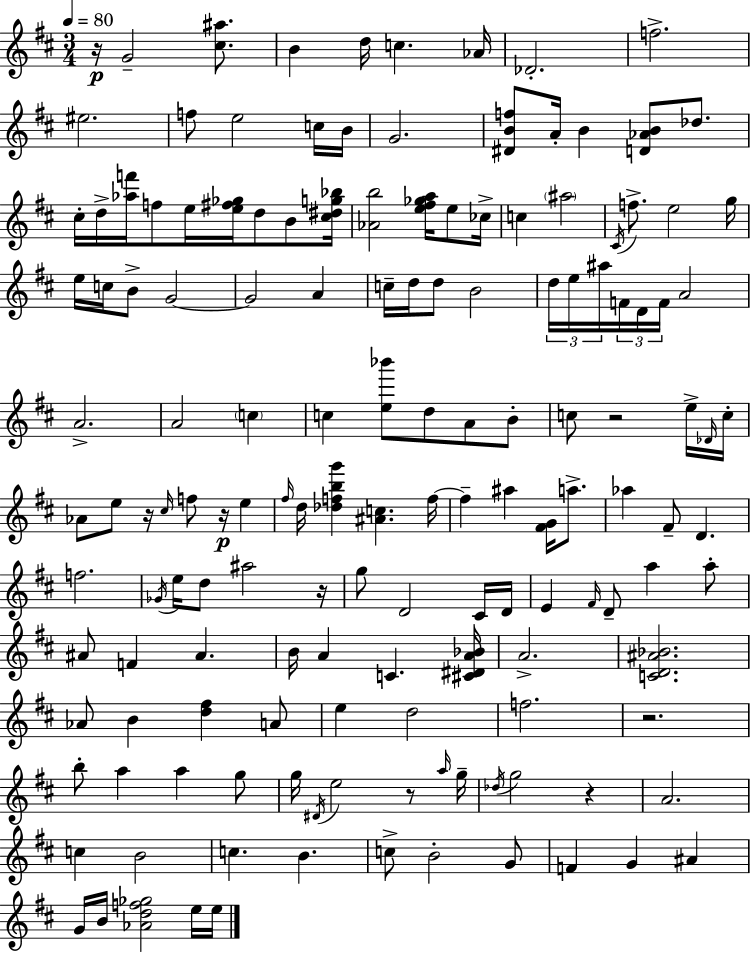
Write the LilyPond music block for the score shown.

{
  \clef treble
  \numericTimeSignature
  \time 3/4
  \key d \major
  \tempo 4 = 80
  r16\p g'2-- <cis'' ais''>8. | b'4 d''16 c''4. aes'16 | des'2.-. | f''2.-> | \break eis''2. | f''8 e''2 c''16 b'16 | g'2. | <dis' b' f''>8 a'16-. b'4 <d' aes' b'>8 des''8. | \break cis''16-. d''16-> <aes'' f'''>16 f''8 e''16 <e'' fis'' ges''>16 d''8 b'8 <cis'' dis'' g'' bes''>16 | <aes' b''>2 <e'' fis'' ges'' a''>16 e''8 ces''16-> | c''4 \parenthesize ais''2 | \acciaccatura { cis'16 } f''8.-> e''2 g''16 | \break e''16 c''16 b'8-> g'2~ | g'2 a'4 | c''16-- d''16 d''8 b'2 | \tuplet 3/2 { d''16 e''16 ais''16 } \tuplet 3/2 { f'16 d'16 f'16 } a'2 | \break a'2.-> | a'2 \parenthesize c''4 | c''4 <e'' bes'''>8 d''8 a'8 b'8-. | c''8 r2 e''16-> \grace { des'16 } c''16-. | \break aes'8 e''8 r16 \grace { cis''16 } f''8 r16\p e''4 | \grace { fis''16 } d''16 <des'' f'' b'' g'''>4 <ais' c''>4. f''16~ | f''4-- ais''4 <fis' g'>16 a''8.-> | aes''4 fis'8-- d'4. | \break f''2. | \acciaccatura { ges'16 } e''16 d''8 ais''2 r16 | g''8 d'2 cis'16 d'16 | e'4 \grace { fis'16 } d'8-- a''4 a''8-. | \break ais'8 f'4 ais'4. | b'16 a'4 c'4. <cis' dis' a' bes'>16 | a'2.-> | <c' d' ais' bes'>2. | \break aes'8 b'4 <d'' fis''>4 a'8 | e''4 d''2 | f''2. | r2. | \break b''8-. a''4 a''4 g''8 | g''16 \acciaccatura { dis'16 } e''2 r8 \grace { a''16 } g''16-- | \acciaccatura { des''16 } g''2 r4 | a'2. | \break c''4 b'2 | c''4. b'4. | c''8-> b'2-. g'8 | f'4 g'4 ais'4 | \break g'16 b'16 <aes' d'' f'' ges''>2 e''16 e''16 | \bar "|."
}